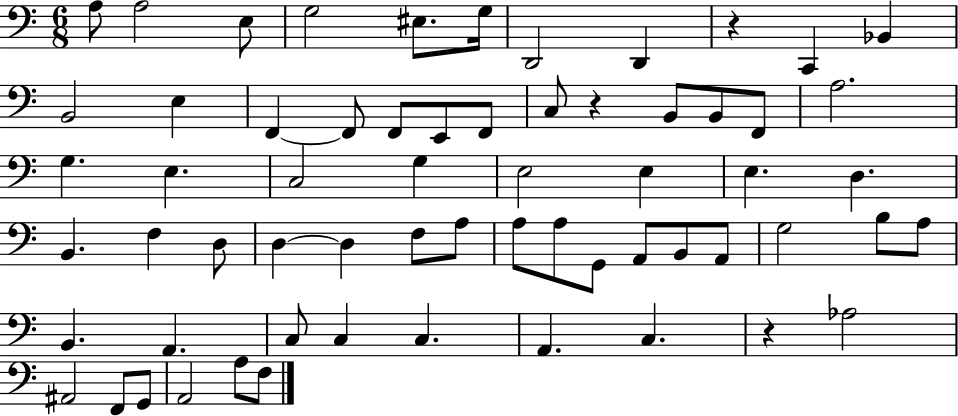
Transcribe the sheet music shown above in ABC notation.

X:1
T:
M:6/8
L:1/8
K:C clef=bass
A, A,4 E, | G,4 ^E,3/2 G,/2 | D,,4 D,,2 | z2 C,,2 _B,,2 |
B,,4 E,2 | F,,2- F,, F,, E,, F,, | C, z2 B,, B,, F,, | A,6 |
G,3 E,3 | C,4 G,2 | E,4 E,2 | E,3 D,3 |
B,,3 F,2 D, | D,2- D,2 F, A, | A, A, G,, A,, B,, A,, | G,4 B, A, |
B,,3 A,,3 | C, C,2 C,3 | A,,3 C,3 | z2 _A,4 |
^A,,4 F,, G,, | A,,4 A, F, |]